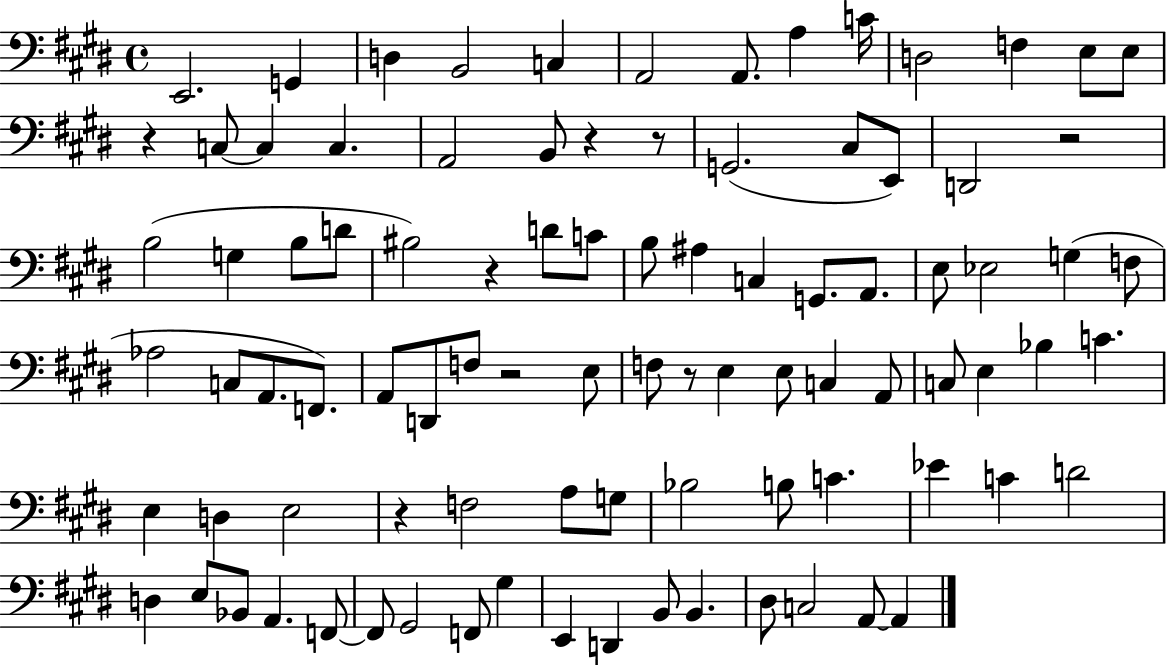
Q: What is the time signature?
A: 4/4